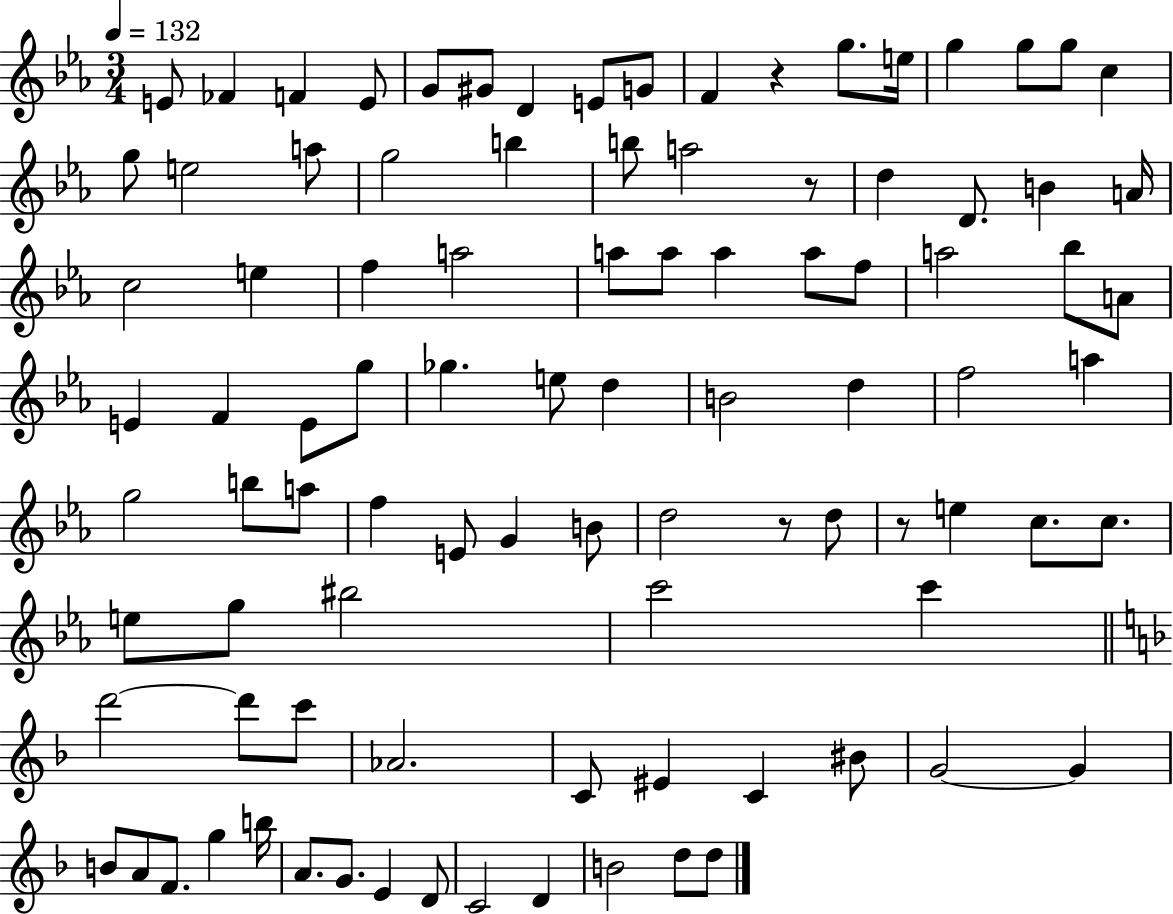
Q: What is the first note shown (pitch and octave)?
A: E4